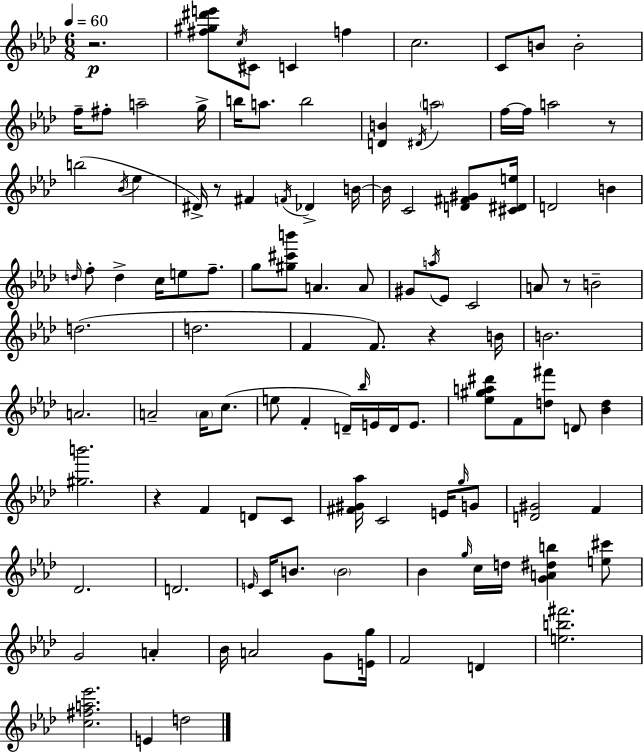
R/h. [F#5,G#5,D#6,E6]/e {C5/s} C#4/e C4/q F5/q C5/h. C4/e B4/e B4/h F5/s F#5/e A5/h G5/s B5/s A5/e. B5/h [D4,B4]/q {D#4/s} A5/h F5/s F5/s A5/h R/e B5/h {Bb4/s} Eb5/q D#4/s R/e F#4/q {F4/s} Db4/q B4/s B4/s C4/h [D4,F#4,G#4]/e [C#4,D#4,E5]/s D4/h B4/q {D5/s} F5/e D5/q C5/s E5/e F5/e. G5/e [G#5,C#6,B6]/e A4/q. A4/e G#4/e {A5/s} Eb4/e C4/h A4/e R/e B4/h D5/h. D5/h. F4/q F4/e. R/q B4/s B4/h. A4/h. A4/h A4/s C5/e. E5/e F4/q D4/s {Bb5/s} E4/s D4/s E4/e. [Eb5,G#5,A5,D#6]/e F4/e [D5,F#6]/e D4/e [Bb4,D5]/q [G#5,B6]/h. R/q F4/q D4/e C4/e [F#4,G#4,Ab5]/s C4/h E4/s {G5/s} G4/e [D4,G#4]/h F4/q Db4/h. D4/h. {E4/s} C4/s B4/e. B4/h Bb4/q {G5/s} C5/s D5/s [G4,A4,D#5,B5]/q [E5,C#6]/e G4/h A4/q Bb4/s A4/h G4/e [E4,G5]/s F4/h D4/q [E5,B5,F#6]/h. [C5,F#5,A5,Eb6]/h. E4/q D5/h